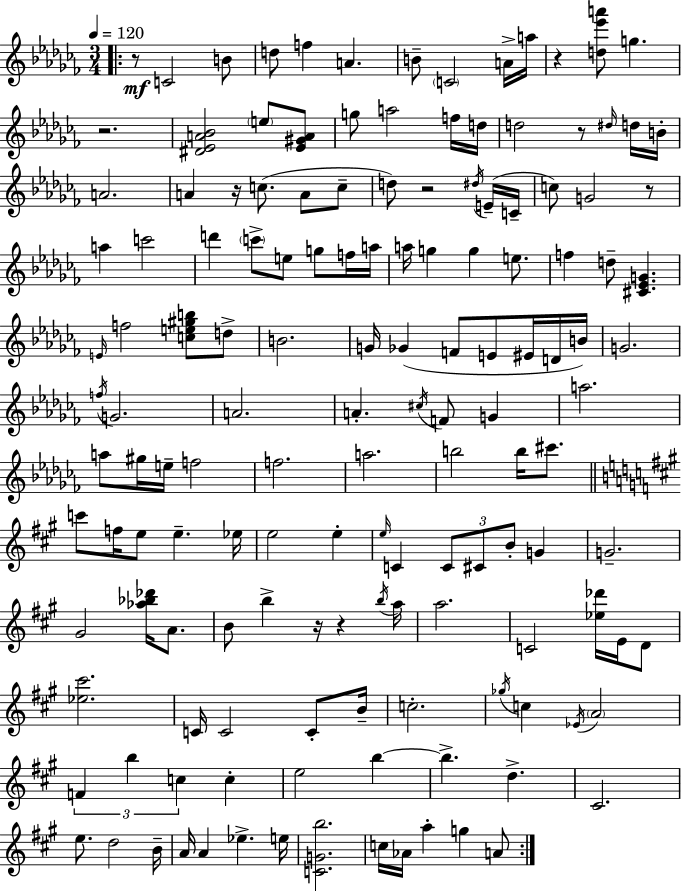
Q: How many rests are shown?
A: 9